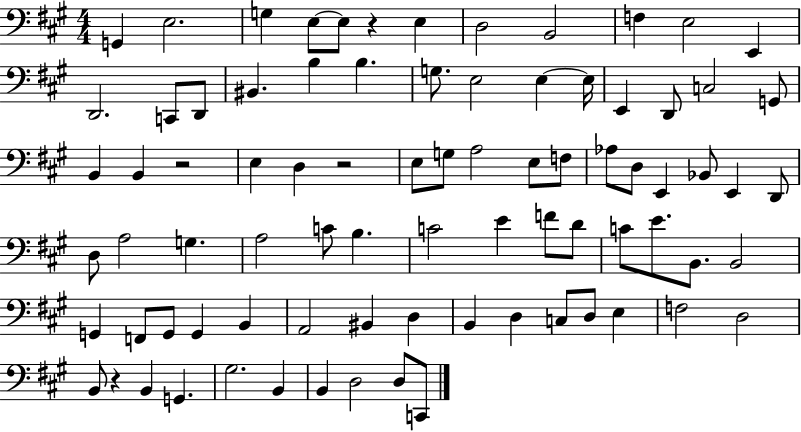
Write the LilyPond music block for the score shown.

{
  \clef bass
  \numericTimeSignature
  \time 4/4
  \key a \major
  g,4 e2. | g4 e8~ e8 r4 e4 | d2 b,2 | f4 e2 e,4 | \break d,2. c,8 d,8 | bis,4. b4 b4. | g8. e2 e4~ e16 | e,4 d,8 c2 g,8 | \break b,4 b,4 r2 | e4 d4 r2 | e8 g8 a2 e8 f8 | aes8 d8 e,4 bes,8 e,4 d,8 | \break d8 a2 g4. | a2 c'8 b4. | c'2 e'4 f'8 d'8 | c'8 e'8. b,8. b,2 | \break g,4 f,8 g,8 g,4 b,4 | a,2 bis,4 d4 | b,4 d4 c8 d8 e4 | f2 d2 | \break b,8 r4 b,4 g,4. | gis2. b,4 | b,4 d2 d8 c,8 | \bar "|."
}